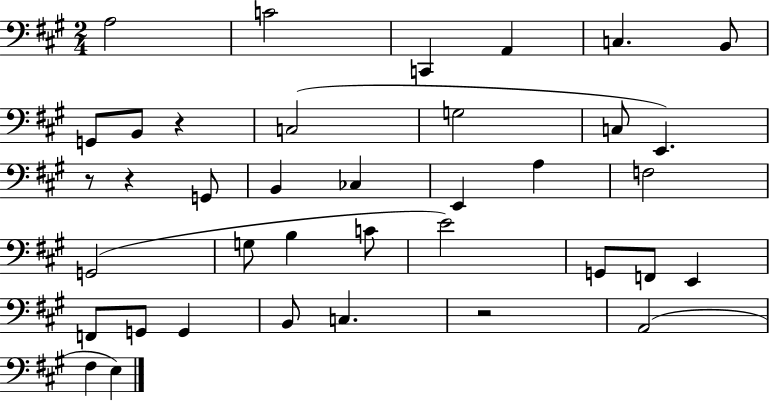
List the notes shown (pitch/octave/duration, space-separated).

A3/h C4/h C2/q A2/q C3/q. B2/e G2/e B2/e R/q C3/h G3/h C3/e E2/q. R/e R/q G2/e B2/q Cb3/q E2/q A3/q F3/h G2/h G3/e B3/q C4/e E4/h G2/e F2/e E2/q F2/e G2/e G2/q B2/e C3/q. R/h A2/h F#3/q E3/q